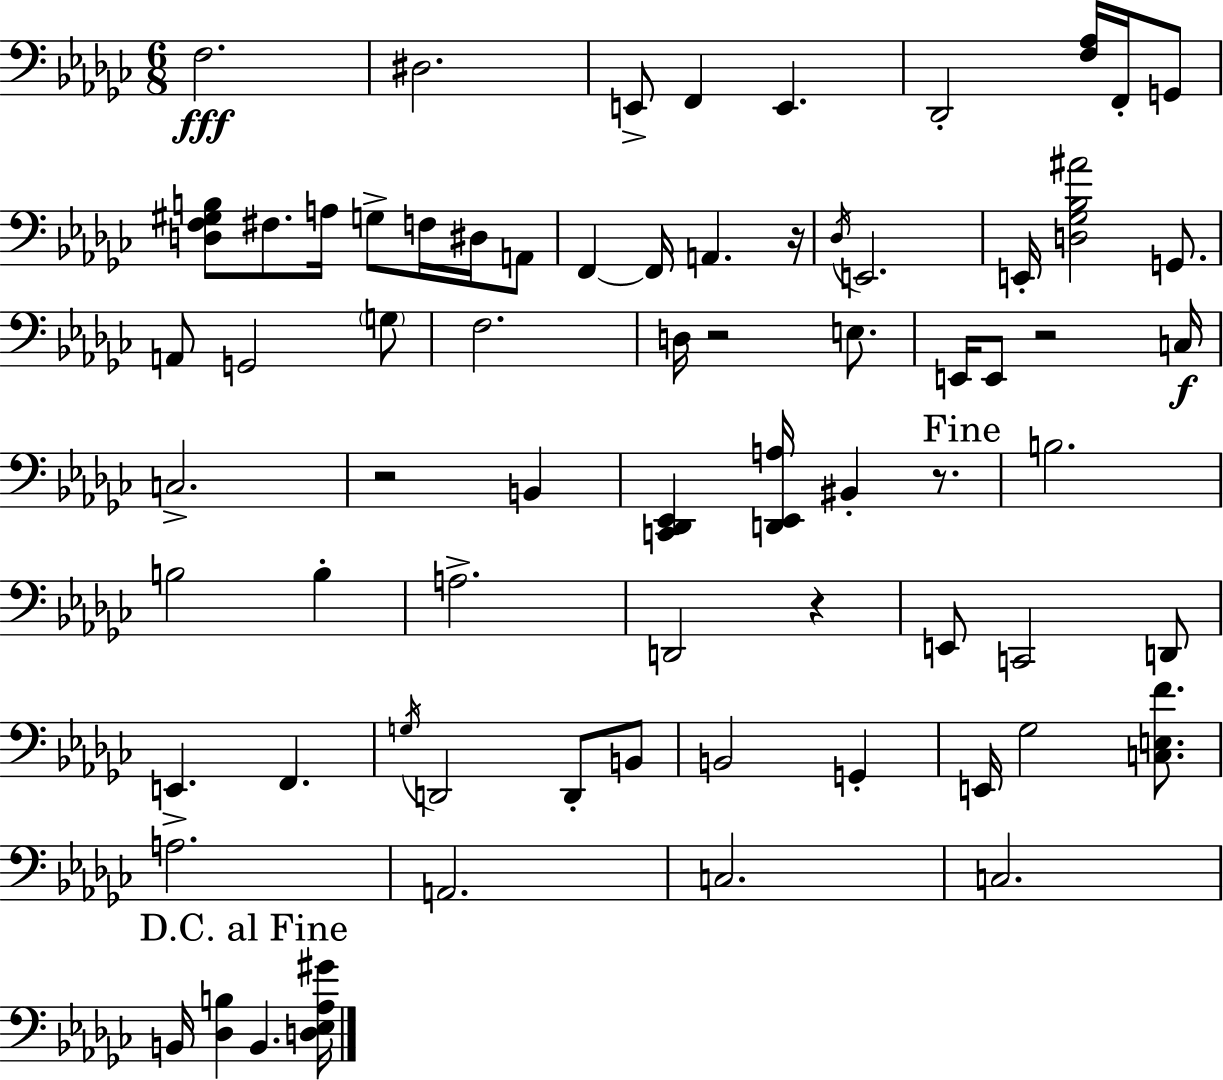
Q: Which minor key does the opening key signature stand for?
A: Eb minor